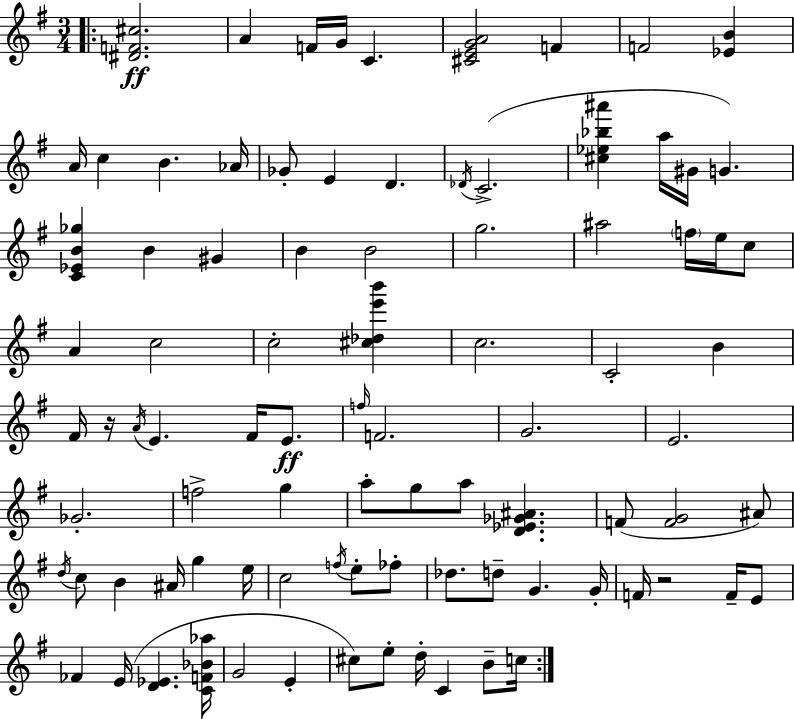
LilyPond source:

{
  \clef treble
  \numericTimeSignature
  \time 3/4
  \key g \major
  \repeat volta 2 { \bar ".|:" <dis' f' cis''>2.\ff | a'4 f'16 g'16 c'4. | <cis' e' g' a'>2 f'4 | f'2 <ees' b'>4 | \break a'16 c''4 b'4. aes'16 | ges'8-. e'4 d'4. | \acciaccatura { des'16 } c'2.->( | <cis'' ees'' bes'' ais'''>4 a''16 gis'16 g'4.) | \break <c' ees' b' ges''>4 b'4 gis'4 | b'4 b'2 | g''2. | ais''2 \parenthesize f''16 e''16 c''8 | \break a'4 c''2 | c''2-. <cis'' des'' e''' b'''>4 | c''2. | c'2-. b'4 | \break fis'16 r16 \acciaccatura { a'16 } e'4. fis'16 e'8.\ff | \grace { f''16 } f'2. | g'2. | e'2. | \break ges'2.-. | f''2-> g''4 | a''8-. g''8 a''8 <d' ees' ges' ais'>4. | f'8( <f' g'>2 ais'8) | \break \acciaccatura { d''16 } c''8 b'4 ais'16 g''4 e''16 | c''2 \acciaccatura { f''16 } e''8-. fes''8-. | des''8. d''8-- g'4. g'16-. | f'16 r2 f'16-- e'8 | \break fes'4 e'16( <d' ees'>4. <c' f' bes' aes''>16 | g'2 e'4-. | cis''8) e''8-. d''16-. c'4 b'8-- c''16 | }
}